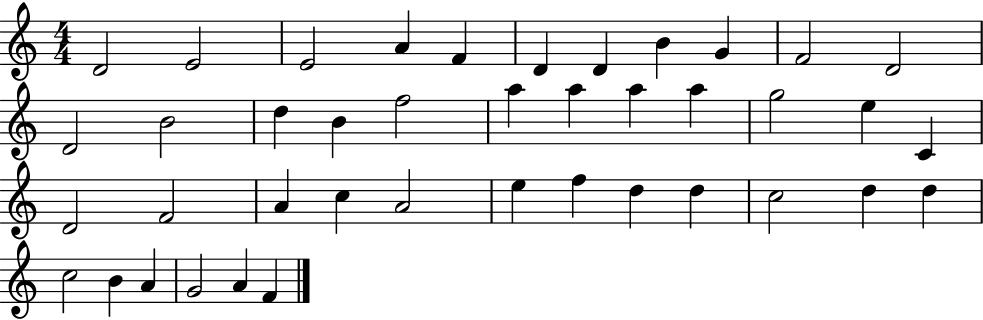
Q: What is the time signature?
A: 4/4